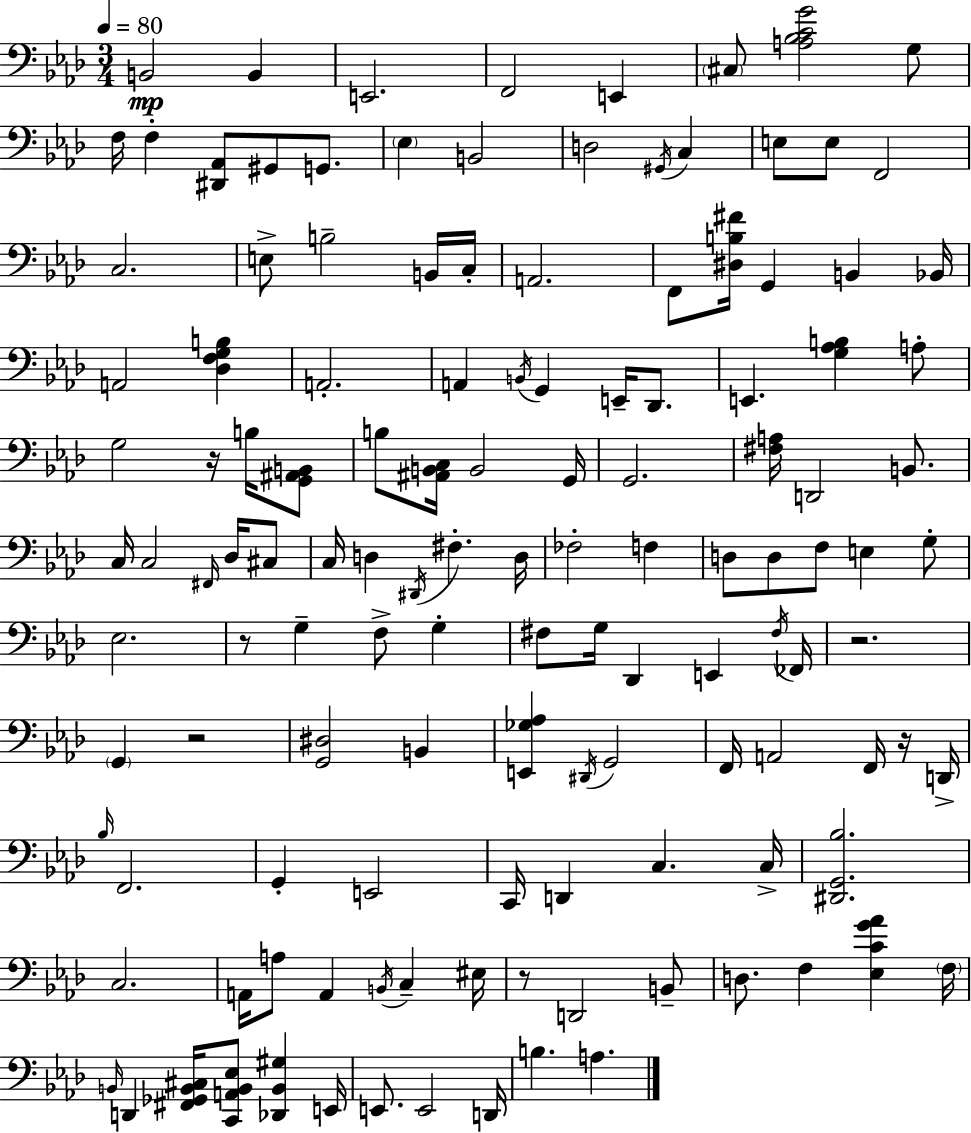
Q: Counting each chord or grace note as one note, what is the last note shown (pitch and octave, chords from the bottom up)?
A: A3